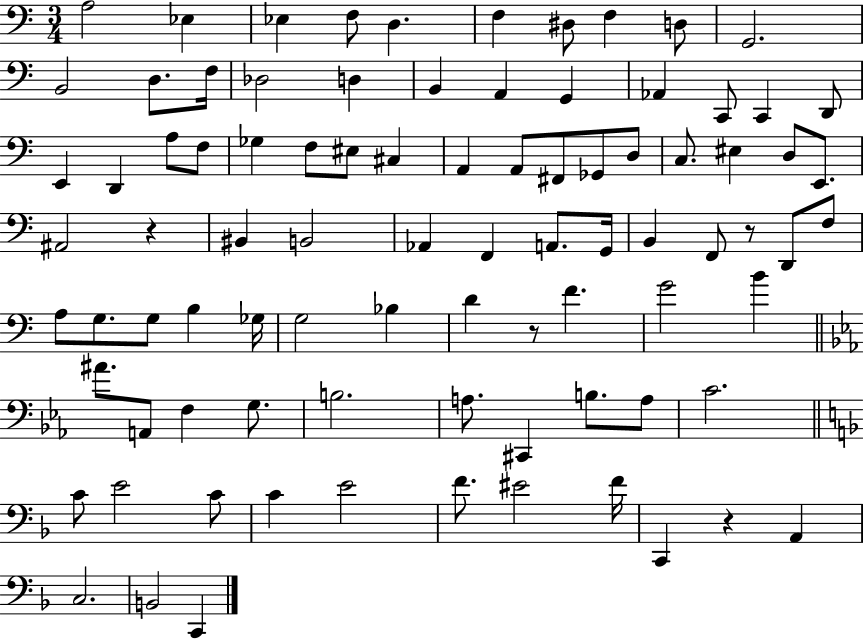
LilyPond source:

{
  \clef bass
  \numericTimeSignature
  \time 3/4
  \key c \major
  a2 ees4 | ees4 f8 d4. | f4 dis8 f4 d8 | g,2. | \break b,2 d8. f16 | des2 d4 | b,4 a,4 g,4 | aes,4 c,8 c,4 d,8 | \break e,4 d,4 a8 f8 | ges4 f8 eis8 cis4 | a,4 a,8 fis,8 ges,8 d8 | c8. eis4 d8 e,8. | \break ais,2 r4 | bis,4 b,2 | aes,4 f,4 a,8. g,16 | b,4 f,8 r8 d,8 f8 | \break a8 g8. g8 b4 ges16 | g2 bes4 | d'4 r8 f'4. | g'2 b'4 | \break \bar "||" \break \key c \minor ais'8. a,8 f4 g8. | b2. | a8. cis,4 b8. a8 | c'2. | \break \bar "||" \break \key f \major c'8 e'2 c'8 | c'4 e'2 | f'8. eis'2 f'16 | c,4 r4 a,4 | \break c2. | b,2 c,4 | \bar "|."
}